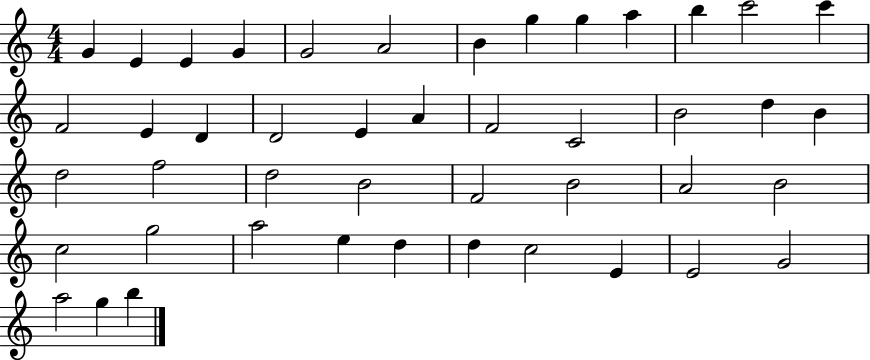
{
  \clef treble
  \numericTimeSignature
  \time 4/4
  \key c \major
  g'4 e'4 e'4 g'4 | g'2 a'2 | b'4 g''4 g''4 a''4 | b''4 c'''2 c'''4 | \break f'2 e'4 d'4 | d'2 e'4 a'4 | f'2 c'2 | b'2 d''4 b'4 | \break d''2 f''2 | d''2 b'2 | f'2 b'2 | a'2 b'2 | \break c''2 g''2 | a''2 e''4 d''4 | d''4 c''2 e'4 | e'2 g'2 | \break a''2 g''4 b''4 | \bar "|."
}